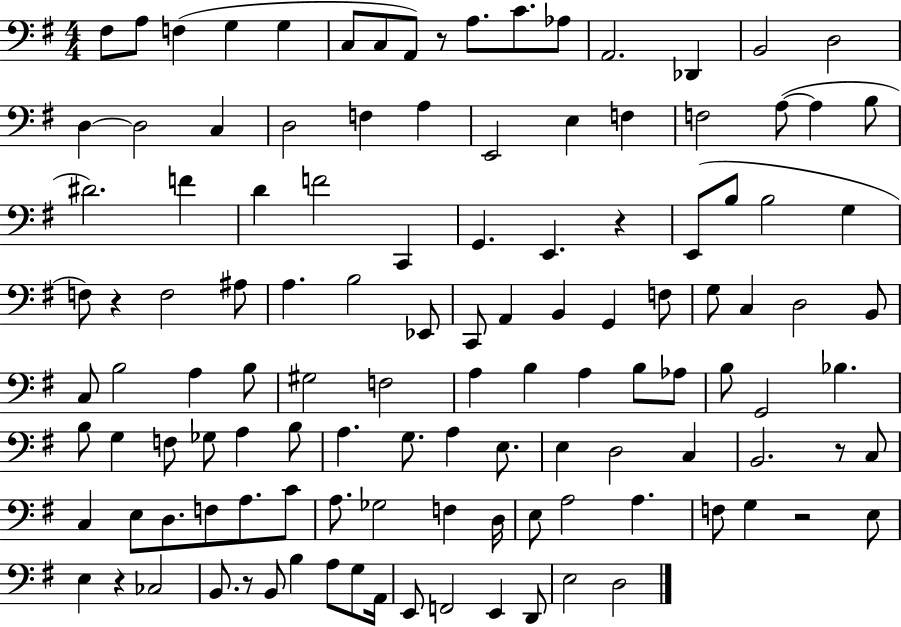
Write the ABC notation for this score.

X:1
T:
M:4/4
L:1/8
K:G clef=bass
F, A, (=F,2 G,2 G,2 | C, C, A,,) z A,3/2 C3/2 _A, | A,,6 _D,,2 | B,,4 D,4 |
D,2- D,4 C,2 | D,4 =F,2 A,2 | E,,4 E,2 =F,2 | =F,4 (A,- A,2 B, |
^D6) =F2 | D2 =F4 C,,2 | G,,3 E,,3 z2 | (E,, B, B,4 G,2 |
=F,) z2 =F,4 ^A, | A,3 B,4 _E,, | C,, A,,2 B,,2 G,,2 =F, | G, C,2 D,4 B,, |
C, B,4 A,2 B, | ^G,4 =F,4 | A,2 B,2 A,2 B, _A, | B, G,,4 _B,3 |
B, G,2 =F, _G, A,2 B, | A,3 G,3/2 A,2 E,3/2 | E,2 D,4 C,2 | B,,6 z C, |
C,2 E, D,3/2 =F, A,3/2 C | A,3/2 _G,4 =F,2 D,/2 | E, A,4 A,3 | =F, G,2 z4 E, |
E,2 z2 _C,4 | B,,3/2 z B,, B,2 A, G, A,,/2 | E,, =F,,4 E,,2 D,, | E,4 D,4 |]